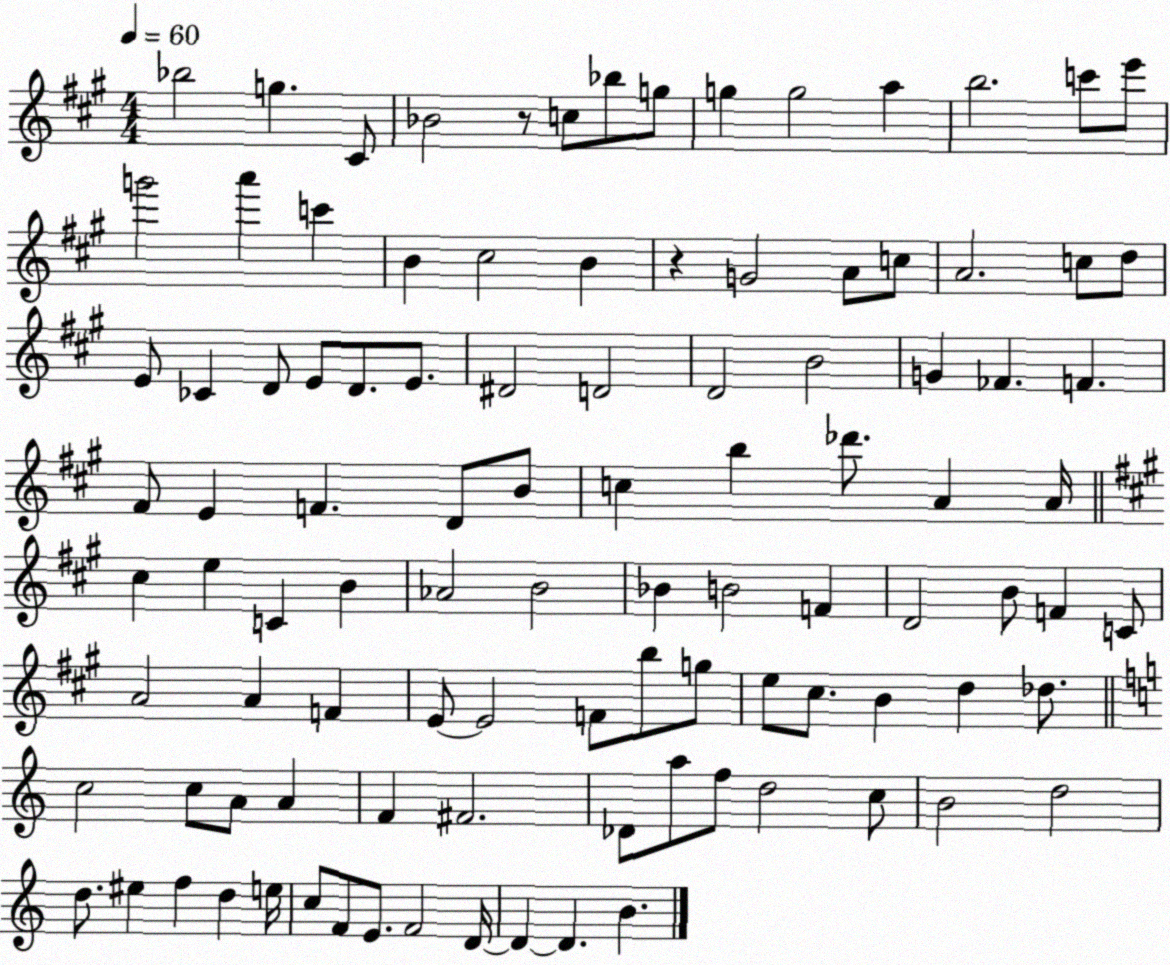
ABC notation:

X:1
T:
M:4/4
L:1/8
Q:1/4=60
K:A
_b4 =g3 C | _B4 z =c _b =g | =g2 =g4 a2 | b6 =c' e' |
=g'4 a'2 =c'2 | B2 c4 B2 | z2 =G4 A =c | A6 =c d |
E _C2 D E D3/2 E3/2 | ^D4 =D4 | D4 B4 | =G2 _F3 =F3 |
F E2 =F3 D B | =c2 b2 _d'3/2 A2 A/2 ||
K:A
c2 e2 =C2 B2 | _A4 B4 | _B2 =B4 =F2 | D4 B =F2 =C |
A4 A2 =F2 | E- E4 =F b =g | e c3/2 B2 d2 _d3/2 ||
K:C
c4 c A A2 | F2 ^F6 | _D a f =d4 c | B4 d4 |
d3/2 ^e2 f2 d2 =e/2 | c F E3/2 F4 D/2- | D2- D3 B3 |]